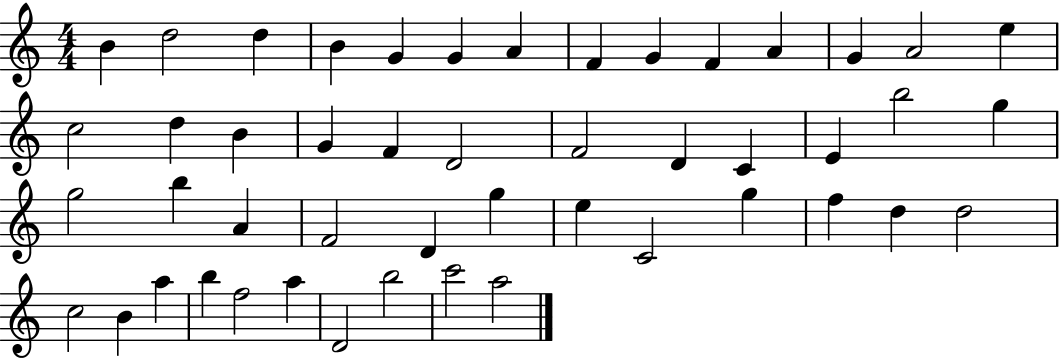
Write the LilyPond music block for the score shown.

{
  \clef treble
  \numericTimeSignature
  \time 4/4
  \key c \major
  b'4 d''2 d''4 | b'4 g'4 g'4 a'4 | f'4 g'4 f'4 a'4 | g'4 a'2 e''4 | \break c''2 d''4 b'4 | g'4 f'4 d'2 | f'2 d'4 c'4 | e'4 b''2 g''4 | \break g''2 b''4 a'4 | f'2 d'4 g''4 | e''4 c'2 g''4 | f''4 d''4 d''2 | \break c''2 b'4 a''4 | b''4 f''2 a''4 | d'2 b''2 | c'''2 a''2 | \break \bar "|."
}